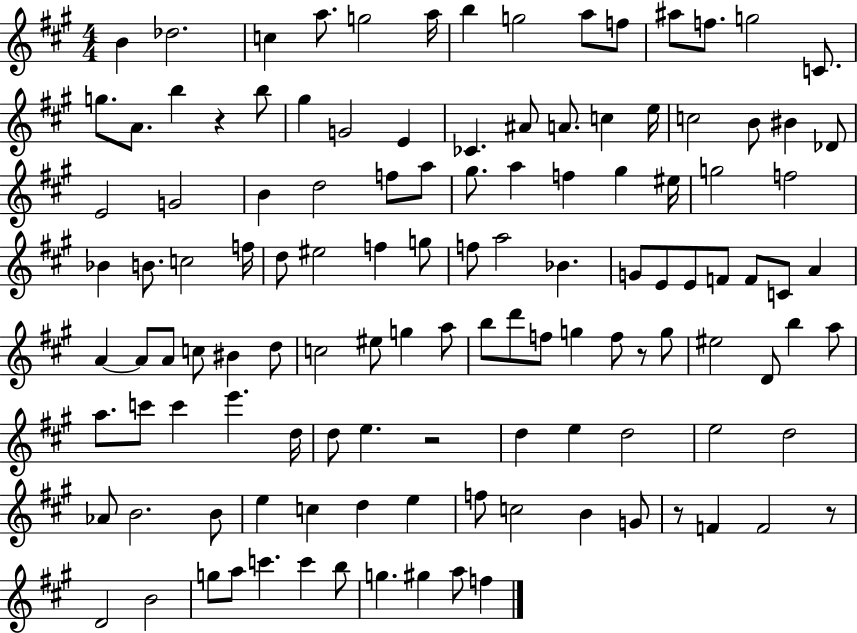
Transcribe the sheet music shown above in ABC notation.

X:1
T:
M:4/4
L:1/8
K:A
B2 _d6 | =c2 a3/2 =g4 a/2 | b2 =g4 a =f | ^a =f3/2 =g4 =C3/2 |
=g3/2 A3/2 b2 z2 b | g2 =G4 E2 | _C3 ^A =A3/2 =c2 e/2 | =c4 B ^B2 _D |
E4 =G4 | B2 d4 =f a | g3/2 a2 =f2 g2 ^e/2 | =g4 =f4 |
_B2 =B3/2 =c4 =f/2 | d ^e4 =f2 =g | =f a4 _B3 | =G E E =F =F =C A2 |
A2- A A =c ^B2 d | =c4 ^e =g2 a | b d' =f =g2 =f z =g | ^e4 D b2 a |
a3/2 =c' =c'2 e'3 d/2 | d e3 z4 | d2 e2 d4 | e4 d4 |
_A B6 B | e2 =c2 d2 e2 | =f =c4 B2 =G | z =F2 =F4 z |
D4 B4 | =g a =c'3 =c'2 b | =g3 ^g2 a =f2 |]